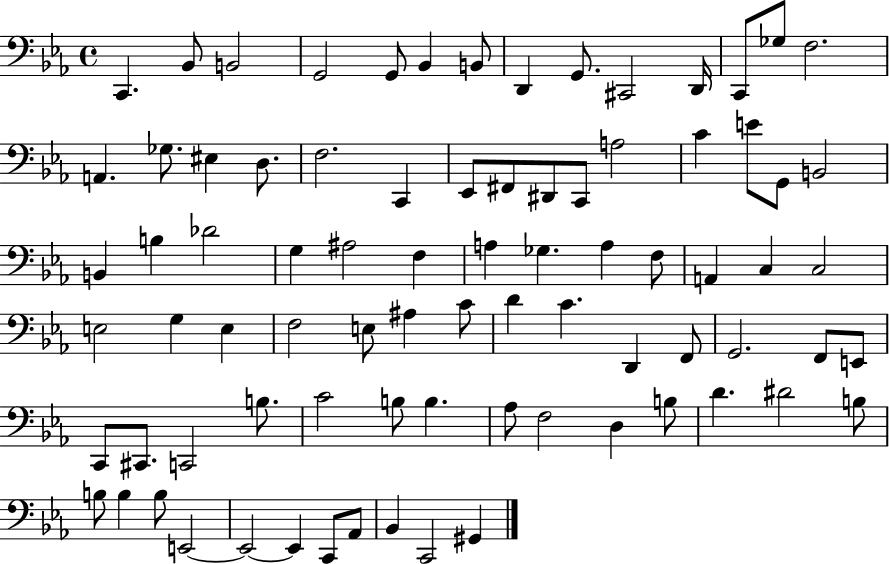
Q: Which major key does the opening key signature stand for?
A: Eb major